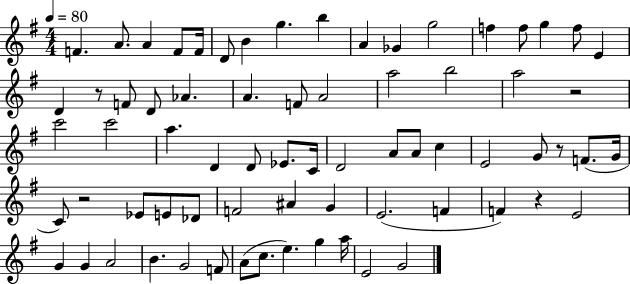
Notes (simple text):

F4/q. A4/e. A4/q F4/e F4/s D4/e B4/q G5/q. B5/q A4/q Gb4/q G5/h F5/q F5/e G5/q F5/e E4/q D4/q R/e F4/e D4/e Ab4/q. A4/q. F4/e A4/h A5/h B5/h A5/h R/h C6/h C6/h A5/q. D4/q D4/e Eb4/e. C4/s D4/h A4/e A4/e C5/q E4/h G4/e R/e F4/e. G4/s C4/e R/h Eb4/e E4/e Db4/e F4/h A#4/q G4/q E4/h. F4/q F4/q R/q E4/h G4/q G4/q A4/h B4/q. G4/h F4/e A4/e C5/e. E5/q. G5/q A5/s E4/h G4/h